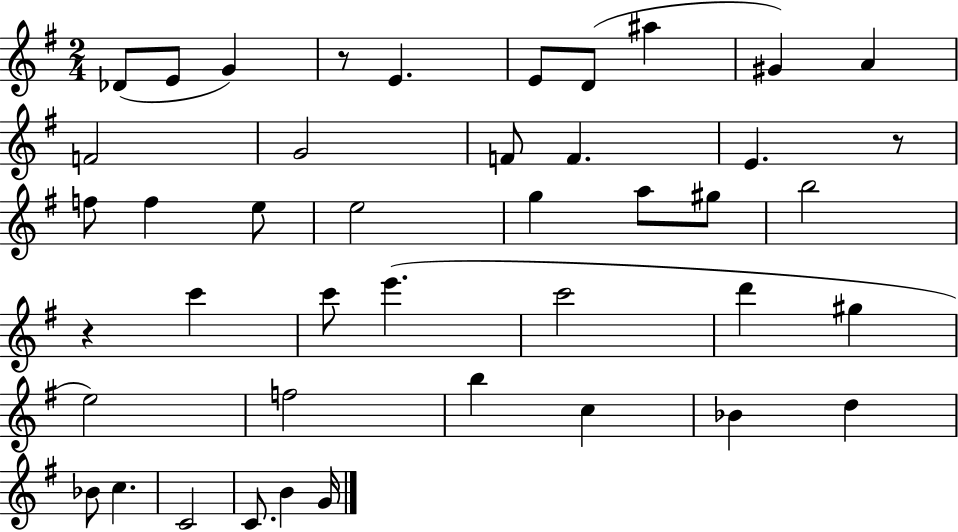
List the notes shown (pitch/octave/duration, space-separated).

Db4/e E4/e G4/q R/e E4/q. E4/e D4/e A#5/q G#4/q A4/q F4/h G4/h F4/e F4/q. E4/q. R/e F5/e F5/q E5/e E5/h G5/q A5/e G#5/e B5/h R/q C6/q C6/e E6/q. C6/h D6/q G#5/q E5/h F5/h B5/q C5/q Bb4/q D5/q Bb4/e C5/q. C4/h C4/e. B4/q G4/s